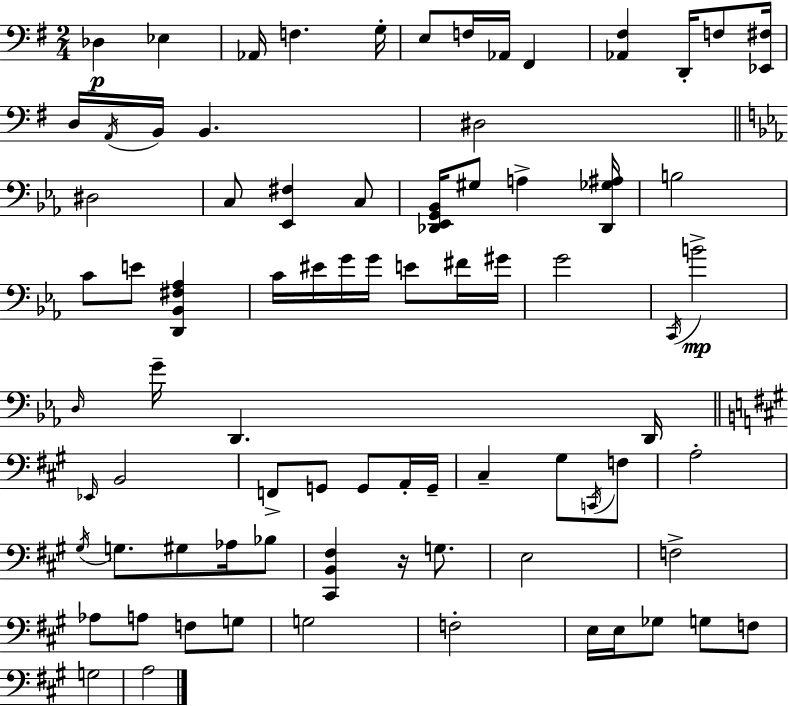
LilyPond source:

{
  \clef bass
  \numericTimeSignature
  \time 2/4
  \key g \major
  des4\p ees4 | aes,16 f4. g16-. | e8 f16 aes,16 fis,4 | <aes, fis>4 d,16-. f8 <ees, fis>16 | \break d16 \acciaccatura { a,16 } b,16 b,4. | dis2 | \bar "||" \break \key c \minor dis2 | c8 <ees, fis>4 c8 | <des, ees, g, bes,>16 gis8 a4-> <des, ges ais>16 | b2 | \break c'8 e'8 <d, bes, fis aes>4 | c'16 eis'16 g'16 g'16 e'8 fis'16 gis'16 | g'2 | \acciaccatura { c,16 } b'2->\mp | \break \grace { d16 } g'16-- d,4. d,16 | \bar "||" \break \key a \major \grace { ees,16 } b,2 | f,8-> g,8 g,8 a,16-. g,16-- | cis4-- gis8 \acciaccatura { c,16 } f8 | a2-. | \break \acciaccatura { gis16 } g8. gis8 aes16 bes8 | <cis, b, fis>4 r16 g8. | e2 | f2-> | \break aes8 a8 f8 g8 | g2 | f2-. | e16 e16 ges8 g8 f8 | \break g2 | a2 | \bar "|."
}